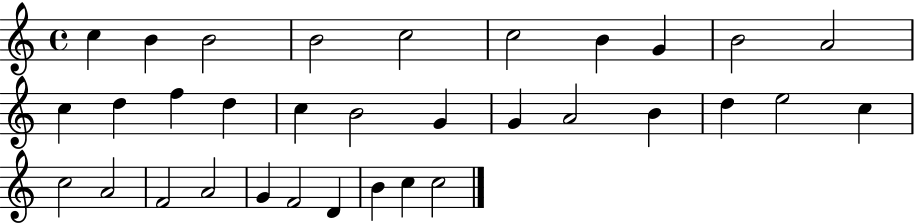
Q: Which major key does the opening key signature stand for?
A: C major